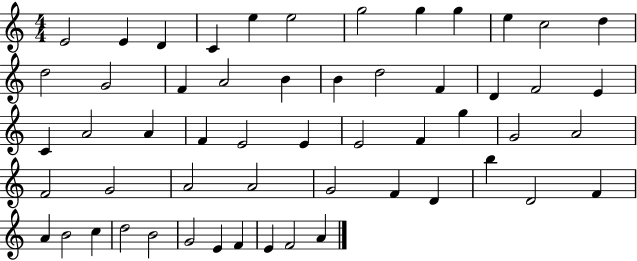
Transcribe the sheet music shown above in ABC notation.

X:1
T:
M:4/4
L:1/8
K:C
E4 E2 D2 | C2 e2 e4 | g4 g2 g2 | e2 c4 d2 |
d4 G4 | F2 A4 B2 | B2 d4 F2 | D2 F4 E2 |
C2 A4 A2 | F2 E4 E2 | E4 F2 g2 | G4 A4 |
F4 G4 | A4 A4 | G4 F2 D2 | b2 D4 F2 |
A2 B4 c2 | d4 B4 | G4 E2 F2 | E2 F4 A2 |]